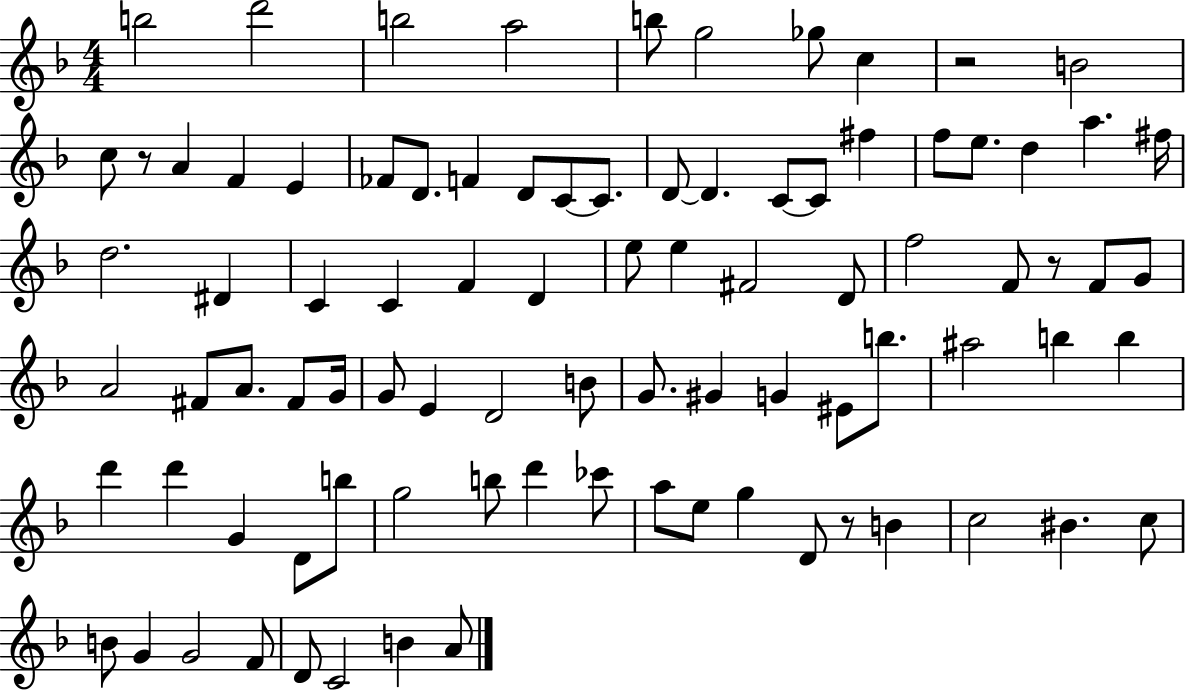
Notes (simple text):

B5/h D6/h B5/h A5/h B5/e G5/h Gb5/e C5/q R/h B4/h C5/e R/e A4/q F4/q E4/q Fb4/e D4/e. F4/q D4/e C4/e C4/e. D4/e D4/q. C4/e C4/e F#5/q F5/e E5/e. D5/q A5/q. F#5/s D5/h. D#4/q C4/q C4/q F4/q D4/q E5/e E5/q F#4/h D4/e F5/h F4/e R/e F4/e G4/e A4/h F#4/e A4/e. F#4/e G4/s G4/e E4/q D4/h B4/e G4/e. G#4/q G4/q E#4/e B5/e. A#5/h B5/q B5/q D6/q D6/q G4/q D4/e B5/e G5/h B5/e D6/q Cb6/e A5/e E5/e G5/q D4/e R/e B4/q C5/h B#4/q. C5/e B4/e G4/q G4/h F4/e D4/e C4/h B4/q A4/e